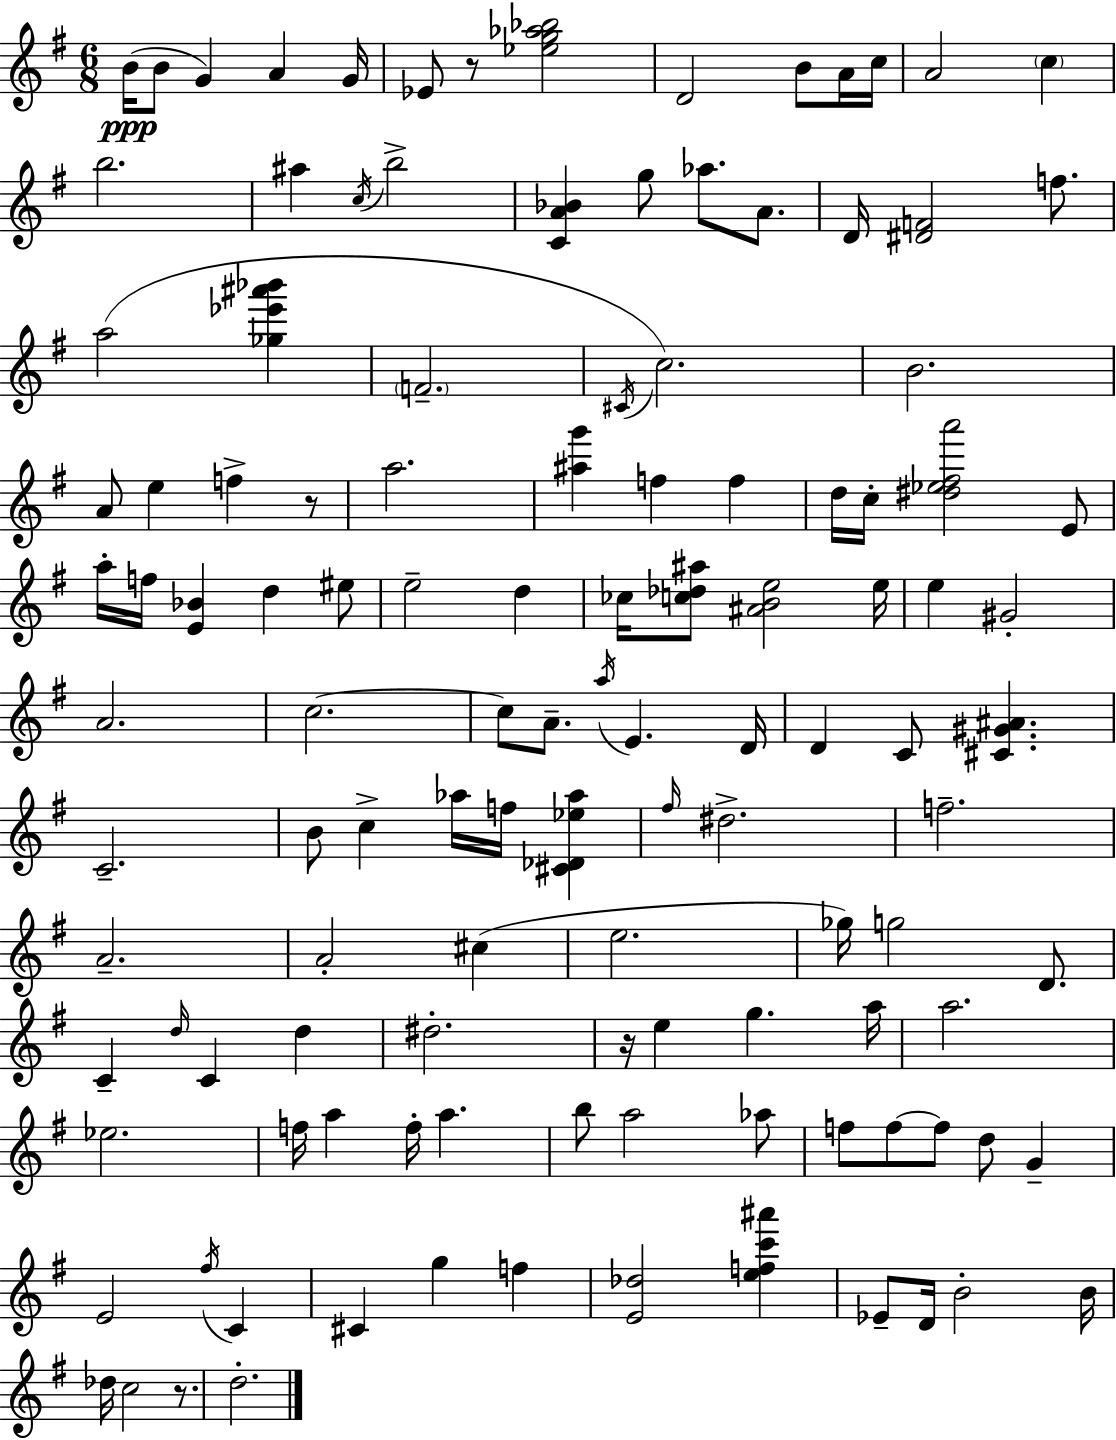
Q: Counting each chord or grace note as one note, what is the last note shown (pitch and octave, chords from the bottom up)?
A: D5